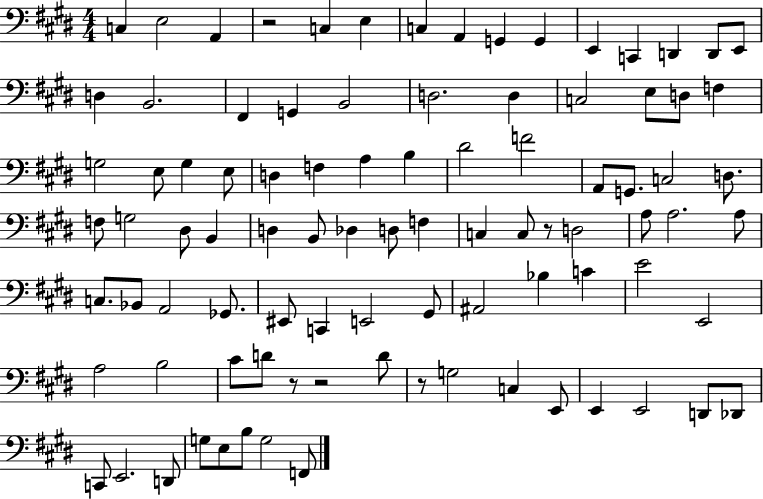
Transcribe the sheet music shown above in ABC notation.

X:1
T:
M:4/4
L:1/8
K:E clef=bass
=C,2 E,4 A,,2 | z4 =C,2 E,2 | =C,2 A,,2 =G,,2 =G,,2 | E,,2 =C,,2 =D,,2 =D,, E,, |
=D,2 B,,6 | F,,2 =G,,2 B,,4 | =D,6 =D,2 | =C,4 E, =D, =F,2 |
=G,4 E, =G,2 E, | =D,2 =F,2 A,2 B,2 | D4 =F4 | A,, =G,,3/2 =C,4 =D,3/2 |
=F, =G,4 D, B,,2 | =D,2 B,, _D,2 =D, =F,2 | =C,2 =C, z =D,4 | A, A,6 A, |
=C,3/2 _B,, A,,4 _G,,3/2 | ^E,, =C,,2 =E,,4 G,, | ^A,,4 _B,2 =C2 | E4 E,,4 |
A,4 B,4 | C =D z z4 =D | z =G,4 =C,2 E,, | E,,2 E,,4 =D,, _D,, |
=C,, E,,6 =D,, | =G, E, B, =G,4 =F,, |]